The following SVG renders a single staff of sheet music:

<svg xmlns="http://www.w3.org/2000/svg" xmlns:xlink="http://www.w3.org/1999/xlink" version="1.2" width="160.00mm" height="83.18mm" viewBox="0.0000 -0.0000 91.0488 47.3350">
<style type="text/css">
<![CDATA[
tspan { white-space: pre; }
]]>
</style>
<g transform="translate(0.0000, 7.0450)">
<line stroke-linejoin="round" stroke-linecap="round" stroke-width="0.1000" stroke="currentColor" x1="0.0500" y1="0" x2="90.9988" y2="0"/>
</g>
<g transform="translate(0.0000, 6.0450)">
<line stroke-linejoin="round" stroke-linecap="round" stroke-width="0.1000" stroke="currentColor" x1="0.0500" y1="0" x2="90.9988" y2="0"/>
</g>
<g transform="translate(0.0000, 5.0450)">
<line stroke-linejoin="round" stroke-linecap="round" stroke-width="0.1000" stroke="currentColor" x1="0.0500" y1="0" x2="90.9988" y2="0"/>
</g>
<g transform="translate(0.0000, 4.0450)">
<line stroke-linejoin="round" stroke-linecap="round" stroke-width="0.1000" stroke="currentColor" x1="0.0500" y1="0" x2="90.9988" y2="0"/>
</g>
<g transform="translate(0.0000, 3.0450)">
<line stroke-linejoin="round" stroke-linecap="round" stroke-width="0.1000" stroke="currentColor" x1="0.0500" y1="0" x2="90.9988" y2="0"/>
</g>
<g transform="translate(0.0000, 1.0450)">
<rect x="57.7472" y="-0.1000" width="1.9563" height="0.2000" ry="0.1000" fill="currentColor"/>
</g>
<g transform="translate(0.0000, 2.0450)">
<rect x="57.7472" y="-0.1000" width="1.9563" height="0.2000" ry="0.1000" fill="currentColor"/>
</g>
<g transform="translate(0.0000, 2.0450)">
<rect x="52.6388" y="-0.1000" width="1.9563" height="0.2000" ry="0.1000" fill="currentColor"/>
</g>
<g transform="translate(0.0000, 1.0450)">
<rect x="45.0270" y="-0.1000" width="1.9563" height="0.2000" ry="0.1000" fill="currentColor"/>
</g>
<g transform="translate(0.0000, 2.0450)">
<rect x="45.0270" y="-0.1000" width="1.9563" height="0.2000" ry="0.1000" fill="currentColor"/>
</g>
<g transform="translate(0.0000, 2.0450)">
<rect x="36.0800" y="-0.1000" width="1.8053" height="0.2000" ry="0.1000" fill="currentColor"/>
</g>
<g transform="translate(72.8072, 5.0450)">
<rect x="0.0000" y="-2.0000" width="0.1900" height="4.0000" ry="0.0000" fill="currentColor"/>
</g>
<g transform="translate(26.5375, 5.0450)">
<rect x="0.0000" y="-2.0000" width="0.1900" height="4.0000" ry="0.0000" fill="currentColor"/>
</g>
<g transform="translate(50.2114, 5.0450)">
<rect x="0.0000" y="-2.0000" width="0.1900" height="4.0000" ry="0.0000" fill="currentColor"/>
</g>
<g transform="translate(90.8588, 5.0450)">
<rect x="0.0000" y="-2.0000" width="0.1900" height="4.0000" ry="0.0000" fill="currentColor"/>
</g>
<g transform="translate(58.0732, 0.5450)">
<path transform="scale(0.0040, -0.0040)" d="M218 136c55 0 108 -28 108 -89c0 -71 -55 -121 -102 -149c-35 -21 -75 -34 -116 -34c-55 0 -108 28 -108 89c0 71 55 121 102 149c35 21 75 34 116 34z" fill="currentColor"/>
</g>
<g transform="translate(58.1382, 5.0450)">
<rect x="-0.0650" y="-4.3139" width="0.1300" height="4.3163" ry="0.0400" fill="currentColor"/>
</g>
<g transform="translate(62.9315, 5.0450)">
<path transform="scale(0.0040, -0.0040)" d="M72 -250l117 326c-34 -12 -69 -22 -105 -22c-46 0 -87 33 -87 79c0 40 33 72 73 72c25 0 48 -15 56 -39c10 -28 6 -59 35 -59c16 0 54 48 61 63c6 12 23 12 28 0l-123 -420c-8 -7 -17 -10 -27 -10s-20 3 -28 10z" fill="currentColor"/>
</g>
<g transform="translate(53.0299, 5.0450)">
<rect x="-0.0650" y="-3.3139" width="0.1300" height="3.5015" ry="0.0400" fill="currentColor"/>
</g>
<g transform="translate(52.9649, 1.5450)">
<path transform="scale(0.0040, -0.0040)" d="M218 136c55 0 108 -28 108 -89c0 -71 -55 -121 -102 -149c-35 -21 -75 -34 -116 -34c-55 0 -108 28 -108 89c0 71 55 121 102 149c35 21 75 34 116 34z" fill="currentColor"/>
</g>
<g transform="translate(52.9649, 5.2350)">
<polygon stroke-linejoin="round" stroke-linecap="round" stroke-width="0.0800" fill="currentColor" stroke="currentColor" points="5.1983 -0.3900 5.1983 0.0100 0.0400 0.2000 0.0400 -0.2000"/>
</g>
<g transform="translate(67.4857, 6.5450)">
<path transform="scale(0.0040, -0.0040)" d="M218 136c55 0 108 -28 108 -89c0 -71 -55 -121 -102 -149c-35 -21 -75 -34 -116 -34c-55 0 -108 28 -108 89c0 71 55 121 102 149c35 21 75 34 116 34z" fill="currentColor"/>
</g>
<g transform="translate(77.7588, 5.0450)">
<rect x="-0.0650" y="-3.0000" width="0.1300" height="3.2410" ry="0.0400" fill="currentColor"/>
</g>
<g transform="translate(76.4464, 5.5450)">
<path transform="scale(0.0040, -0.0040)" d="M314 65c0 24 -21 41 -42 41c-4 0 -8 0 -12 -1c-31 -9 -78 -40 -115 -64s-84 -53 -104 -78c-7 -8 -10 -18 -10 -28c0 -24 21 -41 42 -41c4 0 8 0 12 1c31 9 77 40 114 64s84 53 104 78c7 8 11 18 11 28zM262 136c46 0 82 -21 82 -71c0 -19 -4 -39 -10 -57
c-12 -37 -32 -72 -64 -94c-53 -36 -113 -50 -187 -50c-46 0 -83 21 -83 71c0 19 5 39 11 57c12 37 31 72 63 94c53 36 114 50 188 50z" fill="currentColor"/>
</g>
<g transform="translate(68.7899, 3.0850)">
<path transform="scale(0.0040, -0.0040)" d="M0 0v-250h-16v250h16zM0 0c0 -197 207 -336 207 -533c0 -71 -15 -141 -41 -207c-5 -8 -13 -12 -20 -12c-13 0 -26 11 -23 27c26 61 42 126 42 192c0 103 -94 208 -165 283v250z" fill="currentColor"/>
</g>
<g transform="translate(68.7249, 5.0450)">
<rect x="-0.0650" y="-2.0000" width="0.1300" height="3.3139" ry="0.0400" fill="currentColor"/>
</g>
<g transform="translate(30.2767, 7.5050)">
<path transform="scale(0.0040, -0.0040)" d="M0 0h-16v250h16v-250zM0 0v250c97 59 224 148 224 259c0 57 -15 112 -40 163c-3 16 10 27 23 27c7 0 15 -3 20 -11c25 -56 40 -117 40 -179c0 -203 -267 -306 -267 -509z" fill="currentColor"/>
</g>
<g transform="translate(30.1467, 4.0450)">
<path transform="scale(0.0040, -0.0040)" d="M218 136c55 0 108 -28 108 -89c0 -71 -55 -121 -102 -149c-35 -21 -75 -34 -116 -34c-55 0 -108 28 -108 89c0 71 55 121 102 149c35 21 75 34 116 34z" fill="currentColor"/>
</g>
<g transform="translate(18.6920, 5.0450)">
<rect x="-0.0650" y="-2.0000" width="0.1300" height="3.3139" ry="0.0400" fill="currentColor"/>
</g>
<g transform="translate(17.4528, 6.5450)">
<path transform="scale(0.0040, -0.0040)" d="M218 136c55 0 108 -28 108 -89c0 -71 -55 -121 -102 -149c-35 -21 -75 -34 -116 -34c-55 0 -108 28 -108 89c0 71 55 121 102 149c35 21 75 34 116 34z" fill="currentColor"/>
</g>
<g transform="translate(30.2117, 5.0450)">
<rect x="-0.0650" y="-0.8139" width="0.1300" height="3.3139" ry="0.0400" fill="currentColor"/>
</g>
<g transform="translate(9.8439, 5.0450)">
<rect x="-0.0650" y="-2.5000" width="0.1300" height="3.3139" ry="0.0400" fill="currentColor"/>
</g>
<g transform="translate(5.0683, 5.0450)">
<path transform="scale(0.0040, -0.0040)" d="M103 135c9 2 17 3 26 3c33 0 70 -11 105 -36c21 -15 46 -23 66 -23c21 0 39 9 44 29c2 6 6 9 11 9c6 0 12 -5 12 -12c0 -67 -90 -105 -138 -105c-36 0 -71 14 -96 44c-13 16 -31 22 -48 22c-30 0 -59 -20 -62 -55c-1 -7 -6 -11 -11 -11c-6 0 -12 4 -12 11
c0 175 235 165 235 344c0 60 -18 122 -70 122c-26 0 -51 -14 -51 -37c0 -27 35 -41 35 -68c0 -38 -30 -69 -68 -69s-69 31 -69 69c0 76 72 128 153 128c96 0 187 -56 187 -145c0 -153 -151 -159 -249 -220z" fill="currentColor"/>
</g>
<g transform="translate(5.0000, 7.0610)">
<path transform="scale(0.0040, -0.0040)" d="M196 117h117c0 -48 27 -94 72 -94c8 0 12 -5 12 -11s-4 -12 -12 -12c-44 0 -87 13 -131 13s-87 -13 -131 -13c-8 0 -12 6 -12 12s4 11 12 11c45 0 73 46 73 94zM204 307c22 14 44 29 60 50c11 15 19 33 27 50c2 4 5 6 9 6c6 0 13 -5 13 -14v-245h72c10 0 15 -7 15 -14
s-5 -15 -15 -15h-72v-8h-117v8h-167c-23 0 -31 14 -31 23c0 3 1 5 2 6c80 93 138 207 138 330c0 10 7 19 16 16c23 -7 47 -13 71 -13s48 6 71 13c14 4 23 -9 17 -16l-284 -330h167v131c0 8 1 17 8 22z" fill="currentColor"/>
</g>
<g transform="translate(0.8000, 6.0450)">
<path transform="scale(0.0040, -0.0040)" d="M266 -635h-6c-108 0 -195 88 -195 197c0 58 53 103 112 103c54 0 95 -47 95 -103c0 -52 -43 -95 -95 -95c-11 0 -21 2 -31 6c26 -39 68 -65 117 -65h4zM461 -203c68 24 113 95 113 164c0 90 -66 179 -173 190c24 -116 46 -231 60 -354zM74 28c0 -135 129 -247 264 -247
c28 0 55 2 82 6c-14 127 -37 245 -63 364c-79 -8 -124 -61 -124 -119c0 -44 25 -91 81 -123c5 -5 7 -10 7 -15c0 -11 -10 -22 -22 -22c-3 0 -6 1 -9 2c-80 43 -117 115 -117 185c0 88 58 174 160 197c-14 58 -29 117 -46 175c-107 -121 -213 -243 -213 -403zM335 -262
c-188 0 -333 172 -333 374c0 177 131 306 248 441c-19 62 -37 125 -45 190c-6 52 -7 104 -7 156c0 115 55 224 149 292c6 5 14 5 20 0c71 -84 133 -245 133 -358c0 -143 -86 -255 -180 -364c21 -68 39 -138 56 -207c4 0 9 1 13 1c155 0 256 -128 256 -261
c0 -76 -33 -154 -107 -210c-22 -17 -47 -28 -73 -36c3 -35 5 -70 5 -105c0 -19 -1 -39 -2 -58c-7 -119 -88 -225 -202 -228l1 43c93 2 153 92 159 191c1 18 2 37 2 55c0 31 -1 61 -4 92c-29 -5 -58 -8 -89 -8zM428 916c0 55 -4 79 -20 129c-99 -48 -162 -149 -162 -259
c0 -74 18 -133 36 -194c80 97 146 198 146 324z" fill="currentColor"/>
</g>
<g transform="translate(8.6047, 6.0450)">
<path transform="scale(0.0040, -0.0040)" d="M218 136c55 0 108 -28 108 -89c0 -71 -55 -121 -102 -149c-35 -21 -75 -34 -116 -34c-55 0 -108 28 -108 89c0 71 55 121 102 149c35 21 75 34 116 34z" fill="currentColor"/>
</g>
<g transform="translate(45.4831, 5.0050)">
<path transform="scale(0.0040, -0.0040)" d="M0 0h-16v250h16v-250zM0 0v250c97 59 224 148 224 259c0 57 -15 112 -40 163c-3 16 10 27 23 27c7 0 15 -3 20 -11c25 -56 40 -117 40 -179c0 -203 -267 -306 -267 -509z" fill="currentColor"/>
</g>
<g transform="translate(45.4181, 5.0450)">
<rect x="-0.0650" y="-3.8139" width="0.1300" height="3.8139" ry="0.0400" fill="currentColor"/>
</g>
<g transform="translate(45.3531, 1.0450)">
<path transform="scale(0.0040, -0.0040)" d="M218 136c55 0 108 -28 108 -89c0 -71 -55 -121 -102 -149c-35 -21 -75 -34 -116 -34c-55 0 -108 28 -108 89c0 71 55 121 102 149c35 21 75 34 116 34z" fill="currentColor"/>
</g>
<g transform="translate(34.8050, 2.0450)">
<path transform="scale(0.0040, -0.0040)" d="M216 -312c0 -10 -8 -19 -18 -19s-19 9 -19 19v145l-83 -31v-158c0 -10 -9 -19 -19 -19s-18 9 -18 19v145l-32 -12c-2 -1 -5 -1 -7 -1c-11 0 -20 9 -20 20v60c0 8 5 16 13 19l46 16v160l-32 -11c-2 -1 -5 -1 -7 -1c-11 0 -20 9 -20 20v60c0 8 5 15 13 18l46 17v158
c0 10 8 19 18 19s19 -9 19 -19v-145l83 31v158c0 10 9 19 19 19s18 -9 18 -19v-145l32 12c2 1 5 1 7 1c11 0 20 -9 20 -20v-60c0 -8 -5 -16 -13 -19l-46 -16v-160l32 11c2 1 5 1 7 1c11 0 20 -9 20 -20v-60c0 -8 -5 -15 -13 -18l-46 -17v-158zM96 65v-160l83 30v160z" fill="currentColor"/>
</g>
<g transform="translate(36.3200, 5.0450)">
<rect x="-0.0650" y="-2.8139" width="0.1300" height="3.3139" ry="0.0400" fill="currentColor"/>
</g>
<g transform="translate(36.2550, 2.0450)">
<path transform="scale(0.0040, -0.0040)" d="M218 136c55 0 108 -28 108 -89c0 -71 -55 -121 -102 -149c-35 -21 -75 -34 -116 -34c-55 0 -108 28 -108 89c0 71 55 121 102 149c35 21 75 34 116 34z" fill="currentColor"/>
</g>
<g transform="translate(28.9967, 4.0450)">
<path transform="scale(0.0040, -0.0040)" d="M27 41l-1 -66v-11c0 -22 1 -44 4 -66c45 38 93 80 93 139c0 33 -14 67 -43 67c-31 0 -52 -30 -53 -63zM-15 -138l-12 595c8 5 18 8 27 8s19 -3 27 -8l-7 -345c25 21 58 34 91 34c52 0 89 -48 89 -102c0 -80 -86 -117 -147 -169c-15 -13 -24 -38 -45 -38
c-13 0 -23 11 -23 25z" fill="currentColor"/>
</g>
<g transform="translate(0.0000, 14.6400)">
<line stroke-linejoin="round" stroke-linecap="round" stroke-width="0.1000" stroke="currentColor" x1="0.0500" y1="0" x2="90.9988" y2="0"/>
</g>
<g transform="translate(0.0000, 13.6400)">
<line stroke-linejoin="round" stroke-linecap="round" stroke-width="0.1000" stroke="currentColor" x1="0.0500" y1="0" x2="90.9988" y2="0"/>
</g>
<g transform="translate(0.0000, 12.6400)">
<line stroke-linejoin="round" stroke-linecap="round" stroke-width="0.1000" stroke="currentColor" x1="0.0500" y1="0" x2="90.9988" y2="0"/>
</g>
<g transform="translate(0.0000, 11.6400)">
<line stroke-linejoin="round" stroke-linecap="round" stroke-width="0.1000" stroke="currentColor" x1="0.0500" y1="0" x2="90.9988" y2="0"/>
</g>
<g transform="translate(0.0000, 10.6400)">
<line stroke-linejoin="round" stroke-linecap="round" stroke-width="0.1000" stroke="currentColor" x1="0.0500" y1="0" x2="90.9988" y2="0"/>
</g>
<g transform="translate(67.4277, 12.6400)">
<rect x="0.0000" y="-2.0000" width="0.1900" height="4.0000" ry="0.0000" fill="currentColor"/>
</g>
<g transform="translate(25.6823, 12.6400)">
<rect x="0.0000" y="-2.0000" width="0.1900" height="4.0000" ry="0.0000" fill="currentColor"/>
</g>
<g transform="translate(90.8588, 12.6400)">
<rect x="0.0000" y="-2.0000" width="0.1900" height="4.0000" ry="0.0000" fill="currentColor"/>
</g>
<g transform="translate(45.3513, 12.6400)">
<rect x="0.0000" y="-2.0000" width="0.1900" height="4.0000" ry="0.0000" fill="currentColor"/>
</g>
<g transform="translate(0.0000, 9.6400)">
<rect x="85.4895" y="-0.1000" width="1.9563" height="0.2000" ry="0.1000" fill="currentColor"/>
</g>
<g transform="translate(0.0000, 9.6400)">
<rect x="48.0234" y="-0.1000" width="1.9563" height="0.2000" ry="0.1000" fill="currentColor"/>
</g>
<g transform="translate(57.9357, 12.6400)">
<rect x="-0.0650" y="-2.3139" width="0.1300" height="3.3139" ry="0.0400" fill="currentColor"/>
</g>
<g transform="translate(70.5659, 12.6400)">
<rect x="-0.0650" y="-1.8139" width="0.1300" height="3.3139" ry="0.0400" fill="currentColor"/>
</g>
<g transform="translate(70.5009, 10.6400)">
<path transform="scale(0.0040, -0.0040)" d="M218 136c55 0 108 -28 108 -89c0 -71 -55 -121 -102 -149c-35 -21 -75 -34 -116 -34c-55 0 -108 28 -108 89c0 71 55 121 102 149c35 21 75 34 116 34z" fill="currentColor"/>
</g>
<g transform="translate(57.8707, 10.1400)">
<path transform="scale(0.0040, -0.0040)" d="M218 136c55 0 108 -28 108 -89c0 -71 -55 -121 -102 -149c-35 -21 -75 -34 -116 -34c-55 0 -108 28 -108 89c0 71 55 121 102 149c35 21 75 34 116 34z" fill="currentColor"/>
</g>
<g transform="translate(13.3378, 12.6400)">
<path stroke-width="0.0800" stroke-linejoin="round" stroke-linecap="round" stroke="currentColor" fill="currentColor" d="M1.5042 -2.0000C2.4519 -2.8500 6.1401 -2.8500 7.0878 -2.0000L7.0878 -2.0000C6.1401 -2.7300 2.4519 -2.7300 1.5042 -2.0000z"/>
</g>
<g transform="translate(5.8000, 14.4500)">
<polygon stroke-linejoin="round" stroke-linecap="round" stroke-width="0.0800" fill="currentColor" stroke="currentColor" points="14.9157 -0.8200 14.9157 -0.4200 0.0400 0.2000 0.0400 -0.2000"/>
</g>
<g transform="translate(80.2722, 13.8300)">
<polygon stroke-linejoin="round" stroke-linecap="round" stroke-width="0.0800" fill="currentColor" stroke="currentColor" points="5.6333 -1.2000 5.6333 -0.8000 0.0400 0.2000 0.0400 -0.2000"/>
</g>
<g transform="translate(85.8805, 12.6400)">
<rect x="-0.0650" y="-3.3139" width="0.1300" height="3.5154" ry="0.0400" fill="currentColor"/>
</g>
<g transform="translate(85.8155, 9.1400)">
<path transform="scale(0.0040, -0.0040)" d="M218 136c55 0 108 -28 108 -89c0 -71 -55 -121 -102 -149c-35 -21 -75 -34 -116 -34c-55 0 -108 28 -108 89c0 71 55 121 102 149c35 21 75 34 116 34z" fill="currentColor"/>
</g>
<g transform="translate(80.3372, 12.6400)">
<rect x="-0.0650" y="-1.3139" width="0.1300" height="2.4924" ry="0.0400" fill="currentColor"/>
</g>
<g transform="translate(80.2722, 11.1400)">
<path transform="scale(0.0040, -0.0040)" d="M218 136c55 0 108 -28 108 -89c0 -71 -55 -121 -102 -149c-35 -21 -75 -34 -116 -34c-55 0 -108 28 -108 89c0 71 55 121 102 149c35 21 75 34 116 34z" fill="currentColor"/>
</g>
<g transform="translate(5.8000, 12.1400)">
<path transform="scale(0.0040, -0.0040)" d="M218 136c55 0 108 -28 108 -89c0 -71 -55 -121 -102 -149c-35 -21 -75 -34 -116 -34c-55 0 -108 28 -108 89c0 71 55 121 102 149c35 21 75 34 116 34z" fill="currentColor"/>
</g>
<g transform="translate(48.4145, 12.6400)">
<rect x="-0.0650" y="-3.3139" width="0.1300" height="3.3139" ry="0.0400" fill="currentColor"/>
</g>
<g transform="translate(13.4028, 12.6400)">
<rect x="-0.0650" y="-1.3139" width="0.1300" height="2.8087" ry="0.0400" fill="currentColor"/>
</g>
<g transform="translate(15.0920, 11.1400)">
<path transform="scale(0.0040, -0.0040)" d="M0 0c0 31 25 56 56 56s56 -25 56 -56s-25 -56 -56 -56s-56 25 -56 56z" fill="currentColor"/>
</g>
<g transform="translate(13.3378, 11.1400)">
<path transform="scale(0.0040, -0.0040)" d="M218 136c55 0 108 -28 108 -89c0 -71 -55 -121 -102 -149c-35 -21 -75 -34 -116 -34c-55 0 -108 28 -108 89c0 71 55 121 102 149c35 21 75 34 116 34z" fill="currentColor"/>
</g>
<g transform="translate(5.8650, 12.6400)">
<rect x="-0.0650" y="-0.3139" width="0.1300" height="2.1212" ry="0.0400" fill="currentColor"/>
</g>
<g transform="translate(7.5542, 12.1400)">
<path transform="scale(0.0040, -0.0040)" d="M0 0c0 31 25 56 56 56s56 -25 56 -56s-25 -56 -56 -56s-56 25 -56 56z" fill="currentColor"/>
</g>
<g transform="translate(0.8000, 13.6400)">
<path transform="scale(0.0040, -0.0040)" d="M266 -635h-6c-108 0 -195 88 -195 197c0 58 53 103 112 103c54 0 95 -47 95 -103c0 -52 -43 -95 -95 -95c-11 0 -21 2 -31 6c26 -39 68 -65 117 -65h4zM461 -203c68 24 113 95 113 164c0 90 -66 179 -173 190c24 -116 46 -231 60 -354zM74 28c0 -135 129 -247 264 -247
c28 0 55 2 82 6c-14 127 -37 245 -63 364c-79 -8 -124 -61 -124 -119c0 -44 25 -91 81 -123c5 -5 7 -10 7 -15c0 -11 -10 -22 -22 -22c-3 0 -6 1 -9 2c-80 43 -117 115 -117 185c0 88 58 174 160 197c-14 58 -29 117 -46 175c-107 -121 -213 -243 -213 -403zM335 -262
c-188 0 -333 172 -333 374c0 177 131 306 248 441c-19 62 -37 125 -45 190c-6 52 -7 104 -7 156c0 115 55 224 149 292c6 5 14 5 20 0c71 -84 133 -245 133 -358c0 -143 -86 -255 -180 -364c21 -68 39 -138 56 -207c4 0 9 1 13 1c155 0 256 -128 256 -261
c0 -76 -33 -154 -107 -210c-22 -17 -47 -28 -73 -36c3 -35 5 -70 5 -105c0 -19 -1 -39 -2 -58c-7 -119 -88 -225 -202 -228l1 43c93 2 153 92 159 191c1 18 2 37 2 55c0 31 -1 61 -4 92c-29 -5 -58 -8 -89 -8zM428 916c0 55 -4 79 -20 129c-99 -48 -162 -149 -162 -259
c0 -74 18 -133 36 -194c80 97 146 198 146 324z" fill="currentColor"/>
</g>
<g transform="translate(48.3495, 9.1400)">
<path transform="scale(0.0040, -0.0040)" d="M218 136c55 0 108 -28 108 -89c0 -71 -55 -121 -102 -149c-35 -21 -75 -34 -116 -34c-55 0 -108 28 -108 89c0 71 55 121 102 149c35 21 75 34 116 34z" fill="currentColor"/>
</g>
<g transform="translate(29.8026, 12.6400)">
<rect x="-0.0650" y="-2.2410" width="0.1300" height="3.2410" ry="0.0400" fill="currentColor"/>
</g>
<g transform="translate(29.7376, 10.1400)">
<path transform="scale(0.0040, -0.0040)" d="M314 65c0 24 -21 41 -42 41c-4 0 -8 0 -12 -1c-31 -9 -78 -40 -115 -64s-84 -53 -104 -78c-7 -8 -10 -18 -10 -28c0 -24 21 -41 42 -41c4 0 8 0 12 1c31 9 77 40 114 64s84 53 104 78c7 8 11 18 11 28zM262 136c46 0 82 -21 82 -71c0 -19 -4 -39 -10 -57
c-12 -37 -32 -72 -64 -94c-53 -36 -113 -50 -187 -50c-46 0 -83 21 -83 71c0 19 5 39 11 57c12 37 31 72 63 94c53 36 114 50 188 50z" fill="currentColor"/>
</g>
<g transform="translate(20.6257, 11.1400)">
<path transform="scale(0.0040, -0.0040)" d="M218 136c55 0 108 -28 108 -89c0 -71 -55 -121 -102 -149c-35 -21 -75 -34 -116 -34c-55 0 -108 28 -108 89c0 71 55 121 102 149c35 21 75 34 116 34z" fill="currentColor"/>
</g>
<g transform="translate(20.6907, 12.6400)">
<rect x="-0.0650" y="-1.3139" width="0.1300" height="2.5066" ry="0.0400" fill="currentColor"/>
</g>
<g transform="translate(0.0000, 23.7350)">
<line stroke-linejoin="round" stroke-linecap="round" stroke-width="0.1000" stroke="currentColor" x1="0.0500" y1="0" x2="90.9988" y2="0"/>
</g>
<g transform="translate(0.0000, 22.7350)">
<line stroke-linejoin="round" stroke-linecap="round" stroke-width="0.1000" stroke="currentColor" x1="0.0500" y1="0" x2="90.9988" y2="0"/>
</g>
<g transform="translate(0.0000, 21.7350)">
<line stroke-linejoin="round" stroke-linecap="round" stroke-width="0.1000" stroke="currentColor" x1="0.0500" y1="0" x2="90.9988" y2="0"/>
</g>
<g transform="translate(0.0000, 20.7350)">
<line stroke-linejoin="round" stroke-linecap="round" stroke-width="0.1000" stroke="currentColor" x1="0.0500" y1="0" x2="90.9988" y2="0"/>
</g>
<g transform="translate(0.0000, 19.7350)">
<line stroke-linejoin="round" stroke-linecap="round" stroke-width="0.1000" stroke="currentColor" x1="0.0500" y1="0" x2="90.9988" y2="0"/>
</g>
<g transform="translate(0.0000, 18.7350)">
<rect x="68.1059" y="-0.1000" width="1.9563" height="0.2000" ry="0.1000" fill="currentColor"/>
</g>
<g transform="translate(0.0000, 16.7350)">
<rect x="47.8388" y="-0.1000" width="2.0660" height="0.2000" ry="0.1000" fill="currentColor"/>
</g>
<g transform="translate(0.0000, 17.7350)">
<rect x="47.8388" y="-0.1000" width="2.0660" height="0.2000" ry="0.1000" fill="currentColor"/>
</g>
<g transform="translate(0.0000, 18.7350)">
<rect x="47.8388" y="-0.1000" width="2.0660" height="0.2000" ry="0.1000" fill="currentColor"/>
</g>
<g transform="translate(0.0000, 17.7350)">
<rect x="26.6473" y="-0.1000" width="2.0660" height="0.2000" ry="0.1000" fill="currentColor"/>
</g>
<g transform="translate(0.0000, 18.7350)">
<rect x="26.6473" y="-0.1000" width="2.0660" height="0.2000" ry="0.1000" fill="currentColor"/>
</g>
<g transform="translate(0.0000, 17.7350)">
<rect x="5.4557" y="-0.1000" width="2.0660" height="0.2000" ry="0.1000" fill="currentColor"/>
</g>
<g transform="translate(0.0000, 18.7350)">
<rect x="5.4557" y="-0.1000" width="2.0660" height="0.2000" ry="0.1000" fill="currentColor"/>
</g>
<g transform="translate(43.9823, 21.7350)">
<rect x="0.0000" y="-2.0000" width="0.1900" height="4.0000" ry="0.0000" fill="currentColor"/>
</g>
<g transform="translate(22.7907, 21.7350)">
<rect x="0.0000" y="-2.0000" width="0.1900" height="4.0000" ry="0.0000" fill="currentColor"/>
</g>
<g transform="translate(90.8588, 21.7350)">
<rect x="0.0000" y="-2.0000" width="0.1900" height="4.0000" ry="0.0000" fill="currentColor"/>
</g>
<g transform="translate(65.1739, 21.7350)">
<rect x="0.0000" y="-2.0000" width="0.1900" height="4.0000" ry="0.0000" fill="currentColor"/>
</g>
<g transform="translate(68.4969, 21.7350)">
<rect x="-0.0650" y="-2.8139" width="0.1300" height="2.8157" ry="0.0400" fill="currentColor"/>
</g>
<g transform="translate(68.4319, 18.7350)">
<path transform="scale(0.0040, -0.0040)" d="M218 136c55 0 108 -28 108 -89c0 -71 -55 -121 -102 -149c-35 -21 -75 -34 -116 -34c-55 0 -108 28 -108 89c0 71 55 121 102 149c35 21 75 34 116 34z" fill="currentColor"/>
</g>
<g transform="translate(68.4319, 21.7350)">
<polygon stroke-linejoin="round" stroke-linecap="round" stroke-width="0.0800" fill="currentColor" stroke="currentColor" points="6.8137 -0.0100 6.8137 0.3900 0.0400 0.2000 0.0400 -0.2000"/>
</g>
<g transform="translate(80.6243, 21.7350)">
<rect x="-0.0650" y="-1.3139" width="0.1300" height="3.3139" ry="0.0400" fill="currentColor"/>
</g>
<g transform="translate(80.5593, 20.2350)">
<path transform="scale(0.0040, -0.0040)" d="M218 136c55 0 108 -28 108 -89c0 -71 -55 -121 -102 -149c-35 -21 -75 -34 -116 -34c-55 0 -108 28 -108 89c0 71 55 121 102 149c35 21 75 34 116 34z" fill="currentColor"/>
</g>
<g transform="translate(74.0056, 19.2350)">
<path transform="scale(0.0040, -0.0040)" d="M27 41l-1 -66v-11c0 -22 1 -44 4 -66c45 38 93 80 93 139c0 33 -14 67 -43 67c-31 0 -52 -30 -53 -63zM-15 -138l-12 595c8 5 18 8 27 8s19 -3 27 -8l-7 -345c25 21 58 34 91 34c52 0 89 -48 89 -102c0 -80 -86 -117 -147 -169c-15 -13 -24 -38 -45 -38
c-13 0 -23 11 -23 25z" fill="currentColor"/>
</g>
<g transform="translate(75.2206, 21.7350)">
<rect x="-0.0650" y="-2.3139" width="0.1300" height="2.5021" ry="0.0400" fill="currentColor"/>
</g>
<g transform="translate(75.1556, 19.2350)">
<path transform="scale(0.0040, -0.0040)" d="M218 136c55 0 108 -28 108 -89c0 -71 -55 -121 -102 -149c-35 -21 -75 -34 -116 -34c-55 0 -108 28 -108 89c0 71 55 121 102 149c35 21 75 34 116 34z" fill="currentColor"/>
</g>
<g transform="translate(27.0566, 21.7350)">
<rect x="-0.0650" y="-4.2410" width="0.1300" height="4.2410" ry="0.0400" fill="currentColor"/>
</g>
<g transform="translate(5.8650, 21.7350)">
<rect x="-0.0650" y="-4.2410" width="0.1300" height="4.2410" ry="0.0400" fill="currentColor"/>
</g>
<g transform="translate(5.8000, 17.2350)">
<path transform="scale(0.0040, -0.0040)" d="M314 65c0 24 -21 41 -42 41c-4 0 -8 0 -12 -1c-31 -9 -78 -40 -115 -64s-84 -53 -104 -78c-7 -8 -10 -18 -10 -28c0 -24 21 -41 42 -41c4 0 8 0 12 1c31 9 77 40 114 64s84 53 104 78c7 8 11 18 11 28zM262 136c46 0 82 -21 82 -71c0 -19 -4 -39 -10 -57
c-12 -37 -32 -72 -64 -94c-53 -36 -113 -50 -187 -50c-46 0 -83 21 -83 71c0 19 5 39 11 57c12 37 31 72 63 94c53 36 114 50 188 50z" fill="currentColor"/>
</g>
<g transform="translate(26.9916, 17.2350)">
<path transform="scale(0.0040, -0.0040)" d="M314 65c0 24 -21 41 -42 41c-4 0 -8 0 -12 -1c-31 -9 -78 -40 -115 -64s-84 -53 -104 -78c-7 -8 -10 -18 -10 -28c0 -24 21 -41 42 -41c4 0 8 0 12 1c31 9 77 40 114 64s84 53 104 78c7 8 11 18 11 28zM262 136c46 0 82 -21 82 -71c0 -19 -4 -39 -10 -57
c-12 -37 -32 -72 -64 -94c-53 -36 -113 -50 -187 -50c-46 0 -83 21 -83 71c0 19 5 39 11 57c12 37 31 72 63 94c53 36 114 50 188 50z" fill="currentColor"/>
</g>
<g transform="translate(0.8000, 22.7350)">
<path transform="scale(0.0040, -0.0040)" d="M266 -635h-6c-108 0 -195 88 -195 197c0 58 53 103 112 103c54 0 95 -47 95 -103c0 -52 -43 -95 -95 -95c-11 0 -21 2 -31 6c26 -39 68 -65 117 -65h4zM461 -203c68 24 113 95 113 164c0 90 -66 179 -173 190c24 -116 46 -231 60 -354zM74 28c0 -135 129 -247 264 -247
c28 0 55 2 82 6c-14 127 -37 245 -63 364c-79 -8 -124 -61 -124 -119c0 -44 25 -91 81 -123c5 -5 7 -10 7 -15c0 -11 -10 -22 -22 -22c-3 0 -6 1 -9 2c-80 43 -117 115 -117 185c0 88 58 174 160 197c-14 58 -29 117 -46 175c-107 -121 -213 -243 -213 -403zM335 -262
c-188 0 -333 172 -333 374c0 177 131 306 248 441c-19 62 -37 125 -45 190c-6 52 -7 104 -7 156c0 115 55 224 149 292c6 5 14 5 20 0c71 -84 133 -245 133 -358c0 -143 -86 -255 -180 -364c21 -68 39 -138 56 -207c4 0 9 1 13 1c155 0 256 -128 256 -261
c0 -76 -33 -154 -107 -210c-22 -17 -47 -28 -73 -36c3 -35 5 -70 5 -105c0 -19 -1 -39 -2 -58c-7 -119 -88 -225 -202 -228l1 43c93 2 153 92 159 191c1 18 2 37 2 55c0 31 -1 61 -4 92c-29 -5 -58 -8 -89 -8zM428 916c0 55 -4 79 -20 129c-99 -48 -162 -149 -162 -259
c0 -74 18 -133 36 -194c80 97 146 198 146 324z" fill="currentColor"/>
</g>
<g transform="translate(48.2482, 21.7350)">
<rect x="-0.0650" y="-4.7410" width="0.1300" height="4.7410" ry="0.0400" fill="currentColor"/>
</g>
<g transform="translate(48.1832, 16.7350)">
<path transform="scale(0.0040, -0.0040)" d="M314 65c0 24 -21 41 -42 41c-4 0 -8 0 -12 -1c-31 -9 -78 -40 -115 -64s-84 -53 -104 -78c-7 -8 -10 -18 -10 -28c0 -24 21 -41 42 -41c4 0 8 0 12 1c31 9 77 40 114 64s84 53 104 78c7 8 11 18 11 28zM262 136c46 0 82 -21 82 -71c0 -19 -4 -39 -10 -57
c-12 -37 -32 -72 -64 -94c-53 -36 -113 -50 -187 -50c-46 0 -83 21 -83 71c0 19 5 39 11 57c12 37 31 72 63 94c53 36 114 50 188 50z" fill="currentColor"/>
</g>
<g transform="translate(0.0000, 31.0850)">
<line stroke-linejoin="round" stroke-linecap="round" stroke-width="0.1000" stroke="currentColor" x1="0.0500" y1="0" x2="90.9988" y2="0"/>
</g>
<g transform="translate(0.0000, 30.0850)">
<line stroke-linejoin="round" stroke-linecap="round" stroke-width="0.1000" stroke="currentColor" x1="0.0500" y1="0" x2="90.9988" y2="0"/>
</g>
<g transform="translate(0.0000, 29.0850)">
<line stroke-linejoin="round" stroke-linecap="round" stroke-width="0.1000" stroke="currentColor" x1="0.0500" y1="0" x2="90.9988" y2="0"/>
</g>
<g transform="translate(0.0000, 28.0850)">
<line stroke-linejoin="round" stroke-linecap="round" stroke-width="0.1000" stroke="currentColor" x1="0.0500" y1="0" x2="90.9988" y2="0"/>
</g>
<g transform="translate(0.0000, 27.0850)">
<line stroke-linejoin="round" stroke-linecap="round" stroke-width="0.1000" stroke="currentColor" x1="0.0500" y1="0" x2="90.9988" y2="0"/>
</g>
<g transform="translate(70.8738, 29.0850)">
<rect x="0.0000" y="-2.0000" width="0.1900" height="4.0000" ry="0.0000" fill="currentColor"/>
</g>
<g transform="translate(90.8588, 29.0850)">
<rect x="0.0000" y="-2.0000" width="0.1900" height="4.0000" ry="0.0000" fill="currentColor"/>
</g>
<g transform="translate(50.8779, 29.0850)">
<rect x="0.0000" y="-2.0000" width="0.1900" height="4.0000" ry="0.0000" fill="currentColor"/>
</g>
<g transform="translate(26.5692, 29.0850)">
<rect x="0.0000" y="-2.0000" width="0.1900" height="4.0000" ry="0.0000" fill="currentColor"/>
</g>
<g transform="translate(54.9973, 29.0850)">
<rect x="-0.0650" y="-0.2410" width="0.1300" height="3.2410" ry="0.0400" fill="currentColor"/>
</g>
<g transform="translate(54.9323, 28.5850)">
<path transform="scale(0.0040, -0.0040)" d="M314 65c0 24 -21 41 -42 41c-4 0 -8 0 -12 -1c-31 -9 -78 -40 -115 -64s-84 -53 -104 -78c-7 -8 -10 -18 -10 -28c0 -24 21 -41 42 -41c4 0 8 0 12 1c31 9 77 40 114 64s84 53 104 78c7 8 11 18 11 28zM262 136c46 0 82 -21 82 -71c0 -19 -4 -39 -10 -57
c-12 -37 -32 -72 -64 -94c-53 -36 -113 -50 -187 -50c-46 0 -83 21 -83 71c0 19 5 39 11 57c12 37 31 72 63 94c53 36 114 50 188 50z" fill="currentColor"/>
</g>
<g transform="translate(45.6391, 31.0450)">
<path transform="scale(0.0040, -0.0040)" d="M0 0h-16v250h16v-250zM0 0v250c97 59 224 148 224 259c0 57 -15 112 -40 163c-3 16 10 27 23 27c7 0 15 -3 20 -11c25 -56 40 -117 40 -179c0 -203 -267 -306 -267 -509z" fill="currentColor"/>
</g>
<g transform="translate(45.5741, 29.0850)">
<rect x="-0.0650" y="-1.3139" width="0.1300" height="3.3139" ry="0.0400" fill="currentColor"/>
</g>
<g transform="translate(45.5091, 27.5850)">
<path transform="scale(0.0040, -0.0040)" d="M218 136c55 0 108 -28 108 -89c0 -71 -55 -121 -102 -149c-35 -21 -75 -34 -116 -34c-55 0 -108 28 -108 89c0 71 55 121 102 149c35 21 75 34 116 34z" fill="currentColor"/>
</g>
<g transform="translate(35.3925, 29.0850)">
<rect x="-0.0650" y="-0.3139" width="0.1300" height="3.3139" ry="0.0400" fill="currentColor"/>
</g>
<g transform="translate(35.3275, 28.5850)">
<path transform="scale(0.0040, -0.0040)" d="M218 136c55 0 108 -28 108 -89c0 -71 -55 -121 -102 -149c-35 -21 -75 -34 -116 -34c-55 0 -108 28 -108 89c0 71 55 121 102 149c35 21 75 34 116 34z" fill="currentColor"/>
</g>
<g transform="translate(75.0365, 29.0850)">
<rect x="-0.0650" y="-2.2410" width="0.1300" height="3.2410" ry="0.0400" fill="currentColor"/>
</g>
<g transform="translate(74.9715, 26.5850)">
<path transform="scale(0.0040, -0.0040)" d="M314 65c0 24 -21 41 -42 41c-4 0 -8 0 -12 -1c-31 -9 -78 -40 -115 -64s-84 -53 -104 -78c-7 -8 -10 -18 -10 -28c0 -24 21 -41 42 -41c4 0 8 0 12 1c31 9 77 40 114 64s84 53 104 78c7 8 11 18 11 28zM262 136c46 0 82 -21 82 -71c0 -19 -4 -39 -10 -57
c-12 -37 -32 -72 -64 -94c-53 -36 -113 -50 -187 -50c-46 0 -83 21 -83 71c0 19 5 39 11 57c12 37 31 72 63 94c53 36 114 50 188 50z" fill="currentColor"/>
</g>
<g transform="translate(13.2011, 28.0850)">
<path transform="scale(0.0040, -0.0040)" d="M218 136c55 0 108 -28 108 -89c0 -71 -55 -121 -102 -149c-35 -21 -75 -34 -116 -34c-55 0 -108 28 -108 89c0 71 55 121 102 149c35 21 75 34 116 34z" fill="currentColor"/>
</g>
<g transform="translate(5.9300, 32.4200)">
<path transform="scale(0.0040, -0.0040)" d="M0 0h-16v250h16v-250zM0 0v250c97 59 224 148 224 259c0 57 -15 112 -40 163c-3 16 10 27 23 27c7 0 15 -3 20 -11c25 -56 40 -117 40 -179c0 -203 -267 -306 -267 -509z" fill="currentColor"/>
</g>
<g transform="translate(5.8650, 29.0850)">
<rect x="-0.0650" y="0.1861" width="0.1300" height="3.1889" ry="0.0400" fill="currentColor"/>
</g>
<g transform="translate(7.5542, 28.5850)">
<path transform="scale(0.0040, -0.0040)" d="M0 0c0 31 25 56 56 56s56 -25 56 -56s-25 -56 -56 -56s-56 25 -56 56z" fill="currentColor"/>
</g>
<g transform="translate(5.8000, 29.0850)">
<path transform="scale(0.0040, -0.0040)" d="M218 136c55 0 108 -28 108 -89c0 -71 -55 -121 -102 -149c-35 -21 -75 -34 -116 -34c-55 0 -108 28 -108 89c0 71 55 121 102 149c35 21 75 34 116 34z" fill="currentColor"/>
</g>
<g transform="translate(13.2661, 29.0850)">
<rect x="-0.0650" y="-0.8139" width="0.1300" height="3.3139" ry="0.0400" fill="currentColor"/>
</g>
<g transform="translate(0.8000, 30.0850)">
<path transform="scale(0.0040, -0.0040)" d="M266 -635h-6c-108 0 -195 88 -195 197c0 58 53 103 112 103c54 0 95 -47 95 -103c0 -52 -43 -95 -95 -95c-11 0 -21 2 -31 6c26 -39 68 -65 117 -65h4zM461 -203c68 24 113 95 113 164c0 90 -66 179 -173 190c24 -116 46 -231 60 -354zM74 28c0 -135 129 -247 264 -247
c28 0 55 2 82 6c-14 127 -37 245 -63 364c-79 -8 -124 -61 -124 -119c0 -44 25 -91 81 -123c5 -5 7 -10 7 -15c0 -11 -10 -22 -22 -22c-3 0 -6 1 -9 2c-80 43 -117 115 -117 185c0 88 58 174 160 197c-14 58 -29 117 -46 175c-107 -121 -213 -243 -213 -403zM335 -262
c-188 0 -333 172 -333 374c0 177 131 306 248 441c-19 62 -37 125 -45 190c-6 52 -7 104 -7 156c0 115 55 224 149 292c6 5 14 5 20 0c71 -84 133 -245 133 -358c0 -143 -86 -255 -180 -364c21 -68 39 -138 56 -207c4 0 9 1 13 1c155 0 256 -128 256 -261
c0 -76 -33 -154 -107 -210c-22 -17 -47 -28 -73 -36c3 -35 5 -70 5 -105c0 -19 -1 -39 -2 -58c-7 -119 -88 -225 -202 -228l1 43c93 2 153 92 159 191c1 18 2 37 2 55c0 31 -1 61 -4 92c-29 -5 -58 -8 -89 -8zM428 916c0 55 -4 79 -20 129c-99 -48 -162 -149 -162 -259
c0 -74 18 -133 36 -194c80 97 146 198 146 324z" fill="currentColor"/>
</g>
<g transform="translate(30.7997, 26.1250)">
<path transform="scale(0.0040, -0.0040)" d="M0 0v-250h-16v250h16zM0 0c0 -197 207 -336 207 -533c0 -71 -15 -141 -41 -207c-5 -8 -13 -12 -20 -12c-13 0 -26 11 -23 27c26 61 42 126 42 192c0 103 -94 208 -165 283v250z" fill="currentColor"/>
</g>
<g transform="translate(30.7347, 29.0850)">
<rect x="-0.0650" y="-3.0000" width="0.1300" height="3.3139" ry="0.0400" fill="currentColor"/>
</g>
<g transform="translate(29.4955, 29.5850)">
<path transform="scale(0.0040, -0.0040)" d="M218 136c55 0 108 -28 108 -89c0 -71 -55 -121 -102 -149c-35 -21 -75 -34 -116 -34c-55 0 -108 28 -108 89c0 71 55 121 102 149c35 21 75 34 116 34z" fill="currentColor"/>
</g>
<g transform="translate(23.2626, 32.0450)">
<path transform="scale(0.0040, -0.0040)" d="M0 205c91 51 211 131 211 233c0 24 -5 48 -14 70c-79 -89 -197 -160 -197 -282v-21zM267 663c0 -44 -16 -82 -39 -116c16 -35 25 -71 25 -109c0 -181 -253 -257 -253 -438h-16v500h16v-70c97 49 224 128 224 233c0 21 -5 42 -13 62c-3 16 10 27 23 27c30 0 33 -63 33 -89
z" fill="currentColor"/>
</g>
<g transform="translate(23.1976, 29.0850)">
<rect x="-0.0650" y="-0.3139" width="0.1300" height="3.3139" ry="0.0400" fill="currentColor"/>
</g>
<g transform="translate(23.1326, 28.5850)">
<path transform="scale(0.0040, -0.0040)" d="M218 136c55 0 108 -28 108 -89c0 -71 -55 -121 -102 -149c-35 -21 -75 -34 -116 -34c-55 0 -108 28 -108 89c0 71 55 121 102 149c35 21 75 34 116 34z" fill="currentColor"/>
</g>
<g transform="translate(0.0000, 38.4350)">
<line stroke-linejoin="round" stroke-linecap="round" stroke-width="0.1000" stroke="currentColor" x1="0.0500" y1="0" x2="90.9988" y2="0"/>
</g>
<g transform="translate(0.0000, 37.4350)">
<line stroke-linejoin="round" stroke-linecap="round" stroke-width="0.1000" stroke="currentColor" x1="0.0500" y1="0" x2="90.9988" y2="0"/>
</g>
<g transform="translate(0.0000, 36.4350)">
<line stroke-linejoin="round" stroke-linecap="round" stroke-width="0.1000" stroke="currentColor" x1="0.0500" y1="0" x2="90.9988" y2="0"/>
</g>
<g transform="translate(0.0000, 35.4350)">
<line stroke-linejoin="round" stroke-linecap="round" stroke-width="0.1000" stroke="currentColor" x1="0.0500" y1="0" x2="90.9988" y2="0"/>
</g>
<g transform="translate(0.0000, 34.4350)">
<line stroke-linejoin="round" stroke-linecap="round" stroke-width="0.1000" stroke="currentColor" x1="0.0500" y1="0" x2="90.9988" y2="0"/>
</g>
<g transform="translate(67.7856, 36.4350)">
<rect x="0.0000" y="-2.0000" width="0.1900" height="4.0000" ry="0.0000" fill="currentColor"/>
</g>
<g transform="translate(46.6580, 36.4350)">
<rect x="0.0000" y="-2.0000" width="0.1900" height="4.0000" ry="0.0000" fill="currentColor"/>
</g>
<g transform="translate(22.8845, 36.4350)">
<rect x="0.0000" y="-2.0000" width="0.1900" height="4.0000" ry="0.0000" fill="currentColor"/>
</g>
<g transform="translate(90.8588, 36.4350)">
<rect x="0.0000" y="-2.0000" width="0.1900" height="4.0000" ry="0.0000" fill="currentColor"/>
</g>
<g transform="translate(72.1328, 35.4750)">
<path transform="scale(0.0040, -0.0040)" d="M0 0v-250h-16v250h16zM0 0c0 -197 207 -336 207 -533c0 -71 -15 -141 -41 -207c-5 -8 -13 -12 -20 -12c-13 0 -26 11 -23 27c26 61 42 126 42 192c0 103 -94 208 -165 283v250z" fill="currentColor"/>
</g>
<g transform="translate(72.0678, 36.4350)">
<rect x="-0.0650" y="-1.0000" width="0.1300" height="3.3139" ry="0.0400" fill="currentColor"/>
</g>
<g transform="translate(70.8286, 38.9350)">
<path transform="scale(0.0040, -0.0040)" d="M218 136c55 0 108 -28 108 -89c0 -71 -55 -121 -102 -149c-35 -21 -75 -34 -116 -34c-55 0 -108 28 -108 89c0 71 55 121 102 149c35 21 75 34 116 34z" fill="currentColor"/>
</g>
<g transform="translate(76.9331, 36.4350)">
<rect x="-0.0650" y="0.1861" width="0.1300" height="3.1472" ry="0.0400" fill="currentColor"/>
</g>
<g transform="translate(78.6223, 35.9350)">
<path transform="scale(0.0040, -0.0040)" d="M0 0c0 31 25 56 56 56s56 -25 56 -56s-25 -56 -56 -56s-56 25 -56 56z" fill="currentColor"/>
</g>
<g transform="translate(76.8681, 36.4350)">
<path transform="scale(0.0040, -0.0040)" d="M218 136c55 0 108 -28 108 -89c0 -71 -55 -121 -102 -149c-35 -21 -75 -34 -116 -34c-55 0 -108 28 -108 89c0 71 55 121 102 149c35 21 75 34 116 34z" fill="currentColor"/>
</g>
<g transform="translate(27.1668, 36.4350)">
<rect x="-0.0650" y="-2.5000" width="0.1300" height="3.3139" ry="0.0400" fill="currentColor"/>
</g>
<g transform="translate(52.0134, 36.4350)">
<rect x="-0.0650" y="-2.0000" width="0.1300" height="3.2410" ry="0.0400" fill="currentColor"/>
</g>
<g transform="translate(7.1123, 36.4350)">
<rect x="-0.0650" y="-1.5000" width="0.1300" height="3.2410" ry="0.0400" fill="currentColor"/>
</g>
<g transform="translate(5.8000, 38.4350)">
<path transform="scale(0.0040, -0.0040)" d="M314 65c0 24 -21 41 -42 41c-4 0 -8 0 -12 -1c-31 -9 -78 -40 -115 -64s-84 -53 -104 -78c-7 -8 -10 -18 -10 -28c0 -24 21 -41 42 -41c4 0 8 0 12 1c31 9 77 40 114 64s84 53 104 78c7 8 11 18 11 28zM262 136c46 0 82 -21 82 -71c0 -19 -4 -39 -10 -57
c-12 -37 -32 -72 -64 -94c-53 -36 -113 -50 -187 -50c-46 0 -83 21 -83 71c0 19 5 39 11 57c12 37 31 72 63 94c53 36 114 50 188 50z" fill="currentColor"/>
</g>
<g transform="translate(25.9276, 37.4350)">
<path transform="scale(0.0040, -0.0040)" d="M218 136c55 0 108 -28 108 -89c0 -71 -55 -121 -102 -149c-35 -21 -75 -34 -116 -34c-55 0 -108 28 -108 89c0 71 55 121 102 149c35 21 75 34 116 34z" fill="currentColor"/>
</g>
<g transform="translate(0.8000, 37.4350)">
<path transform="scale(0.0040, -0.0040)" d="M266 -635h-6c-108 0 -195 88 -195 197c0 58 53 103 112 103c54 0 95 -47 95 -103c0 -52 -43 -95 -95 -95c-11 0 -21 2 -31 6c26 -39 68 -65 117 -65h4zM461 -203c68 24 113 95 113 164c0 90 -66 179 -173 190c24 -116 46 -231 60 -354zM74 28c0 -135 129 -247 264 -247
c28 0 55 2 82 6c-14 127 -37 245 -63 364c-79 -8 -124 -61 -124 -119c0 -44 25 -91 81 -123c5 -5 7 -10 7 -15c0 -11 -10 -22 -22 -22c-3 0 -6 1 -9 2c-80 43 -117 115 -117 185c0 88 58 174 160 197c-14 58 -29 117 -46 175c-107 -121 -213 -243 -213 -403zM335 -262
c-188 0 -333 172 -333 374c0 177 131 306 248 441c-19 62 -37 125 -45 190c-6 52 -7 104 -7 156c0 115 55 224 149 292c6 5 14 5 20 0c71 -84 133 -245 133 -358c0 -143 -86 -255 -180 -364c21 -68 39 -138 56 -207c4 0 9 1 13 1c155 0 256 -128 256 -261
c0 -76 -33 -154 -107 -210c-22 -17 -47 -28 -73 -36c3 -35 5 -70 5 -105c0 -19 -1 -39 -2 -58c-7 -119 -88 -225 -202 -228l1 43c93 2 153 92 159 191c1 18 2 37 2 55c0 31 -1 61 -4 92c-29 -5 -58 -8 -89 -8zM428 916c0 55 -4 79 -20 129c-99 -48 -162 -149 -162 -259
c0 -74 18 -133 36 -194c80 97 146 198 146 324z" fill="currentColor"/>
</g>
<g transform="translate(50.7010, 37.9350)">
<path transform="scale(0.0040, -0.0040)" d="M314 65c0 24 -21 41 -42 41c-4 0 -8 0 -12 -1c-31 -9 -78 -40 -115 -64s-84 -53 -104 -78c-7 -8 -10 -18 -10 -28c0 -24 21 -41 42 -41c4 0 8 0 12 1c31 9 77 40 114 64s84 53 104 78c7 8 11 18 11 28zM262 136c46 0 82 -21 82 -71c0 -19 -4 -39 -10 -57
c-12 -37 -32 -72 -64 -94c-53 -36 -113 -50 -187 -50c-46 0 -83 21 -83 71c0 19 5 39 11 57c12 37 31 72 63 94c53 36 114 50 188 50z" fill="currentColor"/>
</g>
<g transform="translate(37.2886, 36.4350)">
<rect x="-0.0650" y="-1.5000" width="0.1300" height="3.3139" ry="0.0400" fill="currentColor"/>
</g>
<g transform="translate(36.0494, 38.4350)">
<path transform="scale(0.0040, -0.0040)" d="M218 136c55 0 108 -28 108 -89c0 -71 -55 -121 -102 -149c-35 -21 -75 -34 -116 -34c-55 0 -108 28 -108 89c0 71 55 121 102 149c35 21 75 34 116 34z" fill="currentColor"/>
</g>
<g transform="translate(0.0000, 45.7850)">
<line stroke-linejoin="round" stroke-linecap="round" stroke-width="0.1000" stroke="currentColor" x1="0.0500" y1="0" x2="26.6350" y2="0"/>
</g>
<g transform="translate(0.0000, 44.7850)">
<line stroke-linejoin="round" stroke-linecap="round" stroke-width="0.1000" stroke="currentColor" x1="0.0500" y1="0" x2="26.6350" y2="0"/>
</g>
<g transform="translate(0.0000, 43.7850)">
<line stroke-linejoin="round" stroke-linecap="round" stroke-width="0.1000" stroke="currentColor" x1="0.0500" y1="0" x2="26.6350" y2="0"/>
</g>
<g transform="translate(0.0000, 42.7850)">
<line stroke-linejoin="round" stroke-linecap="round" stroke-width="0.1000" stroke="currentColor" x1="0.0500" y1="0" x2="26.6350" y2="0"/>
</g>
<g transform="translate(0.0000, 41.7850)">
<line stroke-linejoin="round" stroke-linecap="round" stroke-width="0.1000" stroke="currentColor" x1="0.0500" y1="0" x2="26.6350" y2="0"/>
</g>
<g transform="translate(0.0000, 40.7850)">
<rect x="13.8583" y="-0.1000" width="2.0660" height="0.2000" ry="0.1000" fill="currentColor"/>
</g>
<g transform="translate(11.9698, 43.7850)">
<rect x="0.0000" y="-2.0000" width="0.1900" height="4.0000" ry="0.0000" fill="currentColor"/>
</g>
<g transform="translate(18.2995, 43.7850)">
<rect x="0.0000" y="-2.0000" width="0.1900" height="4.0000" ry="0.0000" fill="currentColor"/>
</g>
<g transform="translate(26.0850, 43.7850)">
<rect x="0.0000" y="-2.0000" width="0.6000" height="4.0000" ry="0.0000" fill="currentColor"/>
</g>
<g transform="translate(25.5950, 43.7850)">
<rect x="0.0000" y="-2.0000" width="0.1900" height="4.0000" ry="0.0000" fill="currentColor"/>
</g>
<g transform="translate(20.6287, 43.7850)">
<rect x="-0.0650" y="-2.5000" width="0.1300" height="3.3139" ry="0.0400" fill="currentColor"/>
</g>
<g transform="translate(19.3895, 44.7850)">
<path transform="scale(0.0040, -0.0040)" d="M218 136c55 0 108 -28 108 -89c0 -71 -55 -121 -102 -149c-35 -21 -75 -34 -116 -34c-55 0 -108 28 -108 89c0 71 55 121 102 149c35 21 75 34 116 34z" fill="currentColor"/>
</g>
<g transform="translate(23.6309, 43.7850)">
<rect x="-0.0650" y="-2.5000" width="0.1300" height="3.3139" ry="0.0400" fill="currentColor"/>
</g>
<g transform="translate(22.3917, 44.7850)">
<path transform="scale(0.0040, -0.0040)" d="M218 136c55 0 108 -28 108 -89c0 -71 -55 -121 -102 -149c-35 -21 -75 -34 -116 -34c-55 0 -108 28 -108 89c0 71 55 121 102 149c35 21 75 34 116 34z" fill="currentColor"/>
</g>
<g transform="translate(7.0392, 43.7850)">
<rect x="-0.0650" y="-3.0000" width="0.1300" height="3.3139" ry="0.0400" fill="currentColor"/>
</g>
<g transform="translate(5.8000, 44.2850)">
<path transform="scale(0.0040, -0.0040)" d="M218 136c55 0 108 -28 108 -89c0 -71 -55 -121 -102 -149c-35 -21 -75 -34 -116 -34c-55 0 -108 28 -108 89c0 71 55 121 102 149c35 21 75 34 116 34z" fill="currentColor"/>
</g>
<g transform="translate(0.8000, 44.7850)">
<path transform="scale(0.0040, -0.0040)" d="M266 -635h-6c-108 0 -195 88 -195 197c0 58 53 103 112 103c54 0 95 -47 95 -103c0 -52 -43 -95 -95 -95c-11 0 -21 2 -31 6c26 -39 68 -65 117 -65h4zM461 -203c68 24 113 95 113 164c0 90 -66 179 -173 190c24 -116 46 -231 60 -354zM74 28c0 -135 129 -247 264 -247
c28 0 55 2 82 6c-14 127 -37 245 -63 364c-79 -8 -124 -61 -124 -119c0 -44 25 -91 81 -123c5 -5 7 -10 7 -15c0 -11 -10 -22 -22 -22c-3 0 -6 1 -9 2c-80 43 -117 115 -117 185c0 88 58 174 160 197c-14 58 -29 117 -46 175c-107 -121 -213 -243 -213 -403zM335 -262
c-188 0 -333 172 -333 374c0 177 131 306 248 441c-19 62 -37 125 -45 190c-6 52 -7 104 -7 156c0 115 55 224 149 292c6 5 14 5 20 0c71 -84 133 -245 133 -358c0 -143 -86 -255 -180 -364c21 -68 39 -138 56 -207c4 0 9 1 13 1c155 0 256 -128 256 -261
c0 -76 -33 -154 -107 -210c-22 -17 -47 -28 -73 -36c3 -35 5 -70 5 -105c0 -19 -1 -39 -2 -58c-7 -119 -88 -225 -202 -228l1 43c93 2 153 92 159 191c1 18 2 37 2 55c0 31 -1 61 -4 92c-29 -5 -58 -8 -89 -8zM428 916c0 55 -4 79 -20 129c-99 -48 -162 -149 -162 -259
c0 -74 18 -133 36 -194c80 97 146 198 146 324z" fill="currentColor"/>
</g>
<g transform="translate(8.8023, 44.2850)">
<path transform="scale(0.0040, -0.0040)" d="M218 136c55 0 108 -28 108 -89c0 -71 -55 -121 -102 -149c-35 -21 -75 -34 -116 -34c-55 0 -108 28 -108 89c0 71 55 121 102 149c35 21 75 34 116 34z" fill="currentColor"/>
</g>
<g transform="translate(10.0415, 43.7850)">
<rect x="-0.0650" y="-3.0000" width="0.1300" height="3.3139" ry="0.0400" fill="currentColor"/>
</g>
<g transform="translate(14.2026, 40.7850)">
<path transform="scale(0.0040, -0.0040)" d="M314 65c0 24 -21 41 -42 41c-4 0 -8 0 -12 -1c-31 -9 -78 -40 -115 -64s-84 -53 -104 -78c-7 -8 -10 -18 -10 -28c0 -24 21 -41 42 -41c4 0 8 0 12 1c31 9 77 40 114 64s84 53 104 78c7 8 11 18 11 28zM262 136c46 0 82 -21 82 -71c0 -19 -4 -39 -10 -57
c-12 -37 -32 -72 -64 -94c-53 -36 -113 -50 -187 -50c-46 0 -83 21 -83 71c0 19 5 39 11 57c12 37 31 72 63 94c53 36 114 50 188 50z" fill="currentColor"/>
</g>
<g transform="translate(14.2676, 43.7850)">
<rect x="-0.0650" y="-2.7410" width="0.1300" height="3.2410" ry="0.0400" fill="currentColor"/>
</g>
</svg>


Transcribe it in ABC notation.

X:1
T:
M:2/4
L:1/8
K:C
G2 F2 | _d ^a2 c' | b d' z F | A4 |
c3/2 e3/2- e | g4 | b2 g2 | f2 e b |
d'4 | d'4 | e'4 | a _g e2 |
B3/2 d2 c/2 | A c2 e | c4 | g4 |
E4 | G2 E2 | F4 | D B3 |
A2 A2 | a4 | G2 G2 |]